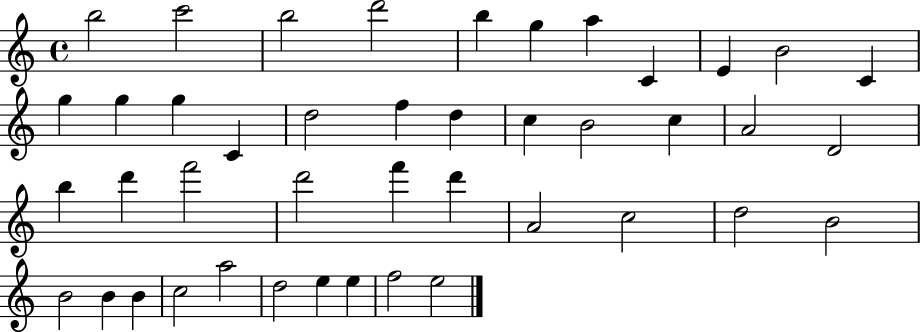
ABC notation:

X:1
T:
M:C
L:1/8
K:C
b4 c'4 | b4 d'4 | b2 g2 a2 C2 | E2 B4 C2 |
g2 g2 g2 C2 | d4 f2 d2 | c2 B4 c2 | A4 D4 |
b2 d'2 f'4 | d'4 f'2 d'2 | A4 c4 | d4 B4 |
B4 B2 B2 | c4 a4 | d4 e2 e2 | f4 e4 |]